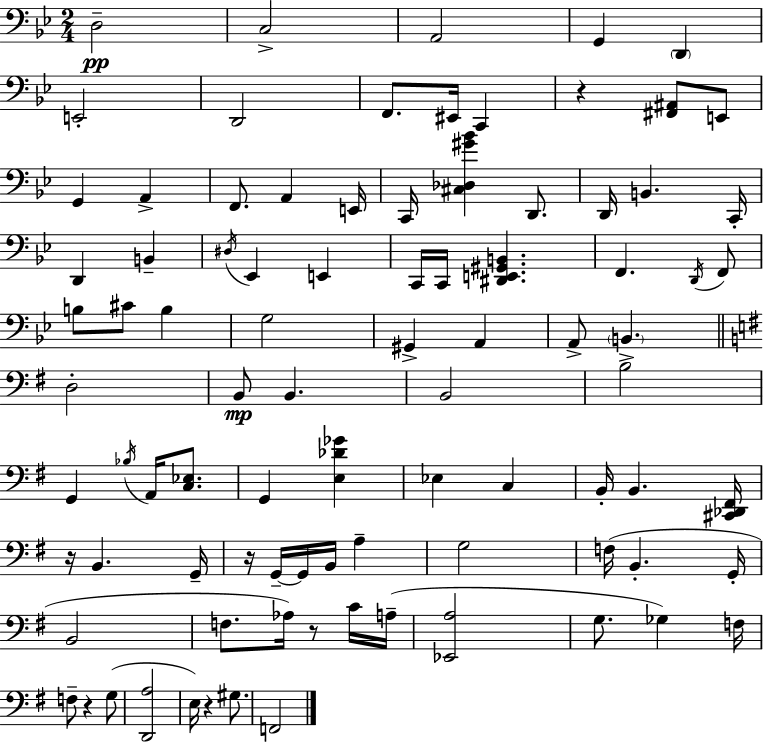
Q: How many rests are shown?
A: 6